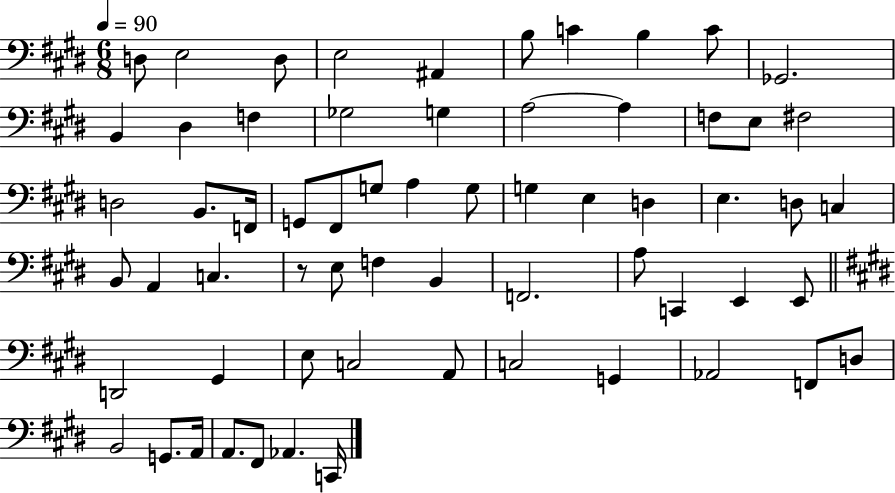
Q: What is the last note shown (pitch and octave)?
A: C2